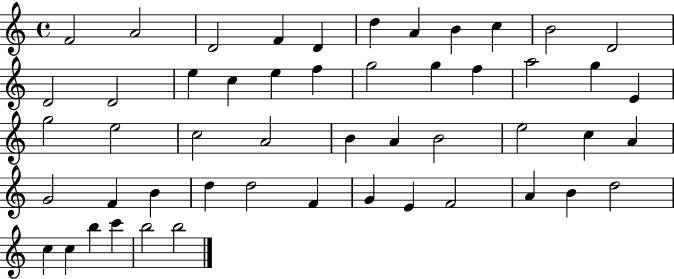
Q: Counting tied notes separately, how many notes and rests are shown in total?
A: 51